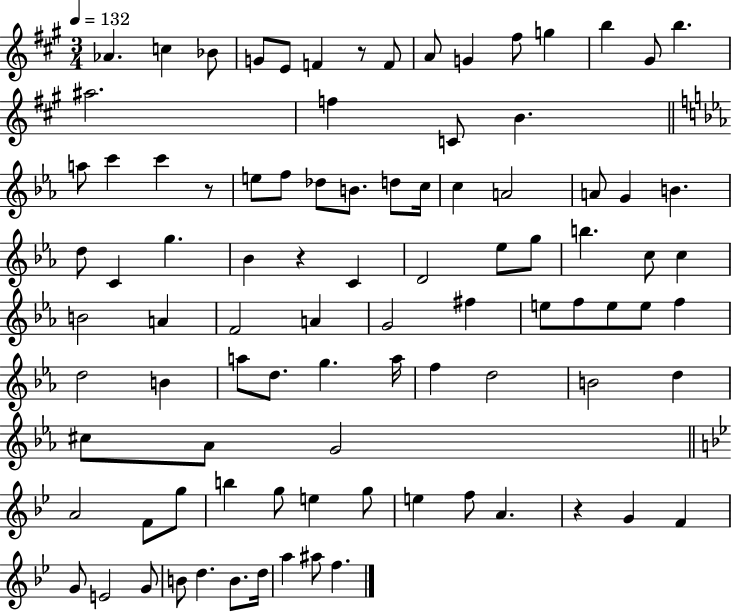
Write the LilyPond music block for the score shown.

{
  \clef treble
  \numericTimeSignature
  \time 3/4
  \key a \major
  \tempo 4 = 132
  aes'4. c''4 bes'8 | g'8 e'8 f'4 r8 f'8 | a'8 g'4 fis''8 g''4 | b''4 gis'8 b''4. | \break ais''2. | f''4 c'8 b'4. | \bar "||" \break \key ees \major a''8 c'''4 c'''4 r8 | e''8 f''8 des''8 b'8. d''8 c''16 | c''4 a'2 | a'8 g'4 b'4. | \break d''8 c'4 g''4. | bes'4 r4 c'4 | d'2 ees''8 g''8 | b''4. c''8 c''4 | \break b'2 a'4 | f'2 a'4 | g'2 fis''4 | e''8 f''8 e''8 e''8 f''4 | \break d''2 b'4 | a''8 d''8. g''4. a''16 | f''4 d''2 | b'2 d''4 | \break cis''8 aes'8 g'2 | \bar "||" \break \key bes \major a'2 f'8 g''8 | b''4 g''8 e''4 g''8 | e''4 f''8 a'4. | r4 g'4 f'4 | \break g'8 e'2 g'8 | b'8 d''4. b'8. d''16 | a''4 ais''8 f''4. | \bar "|."
}